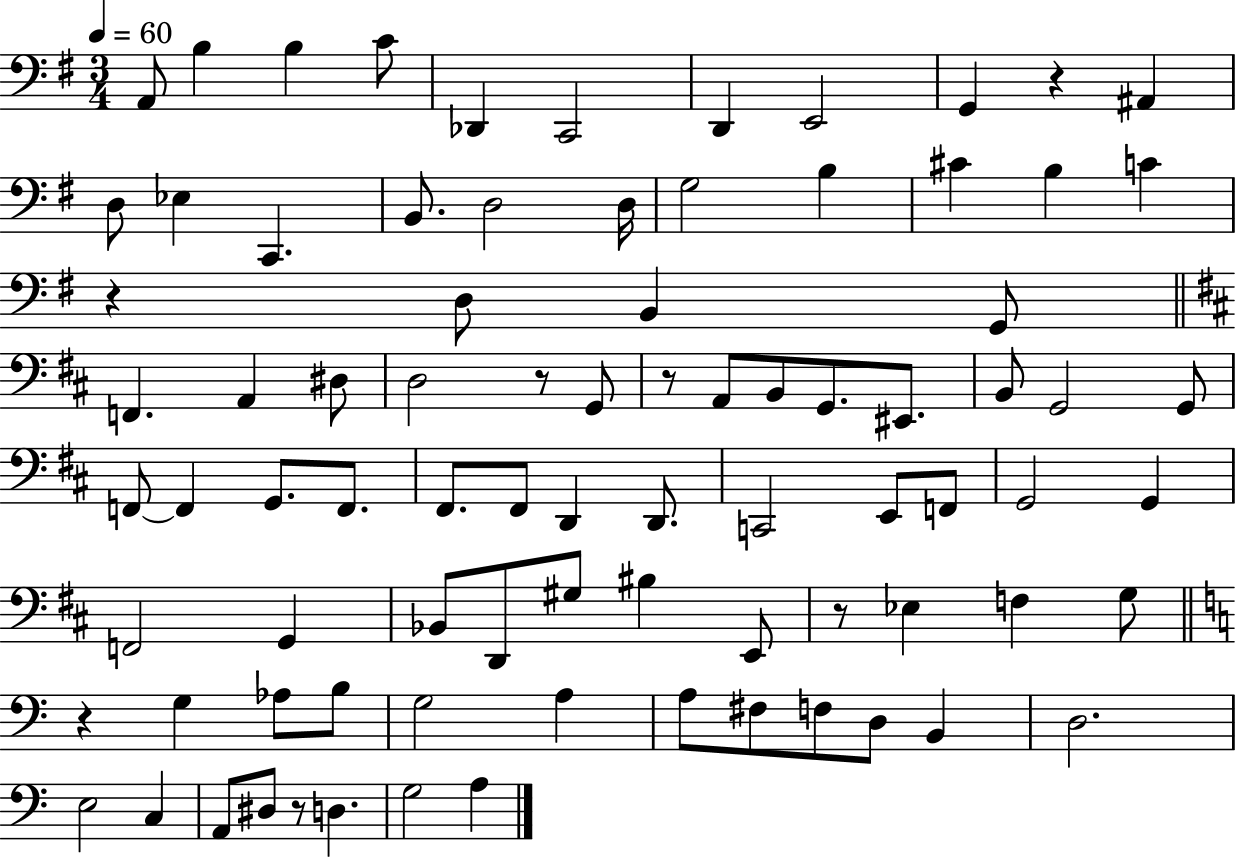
A2/e B3/q B3/q C4/e Db2/q C2/h D2/q E2/h G2/q R/q A#2/q D3/e Eb3/q C2/q. B2/e. D3/h D3/s G3/h B3/q C#4/q B3/q C4/q R/q D3/e B2/q G2/e F2/q. A2/q D#3/e D3/h R/e G2/e R/e A2/e B2/e G2/e. E#2/e. B2/e G2/h G2/e F2/e F2/q G2/e. F2/e. F#2/e. F#2/e D2/q D2/e. C2/h E2/e F2/e G2/h G2/q F2/h G2/q Bb2/e D2/e G#3/e B#3/q E2/e R/e Eb3/q F3/q G3/e R/q G3/q Ab3/e B3/e G3/h A3/q A3/e F#3/e F3/e D3/e B2/q D3/h. E3/h C3/q A2/e D#3/e R/e D3/q. G3/h A3/q